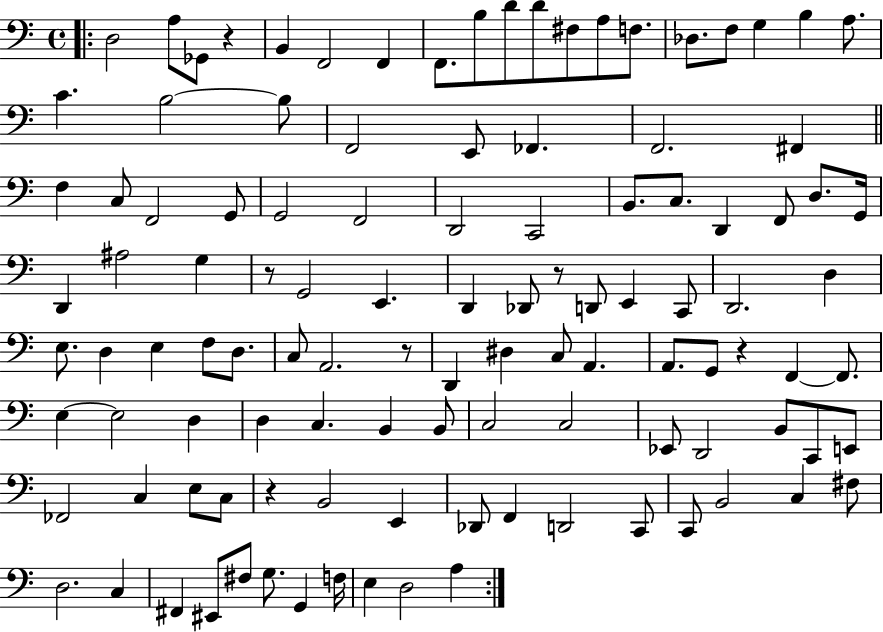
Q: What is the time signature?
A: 4/4